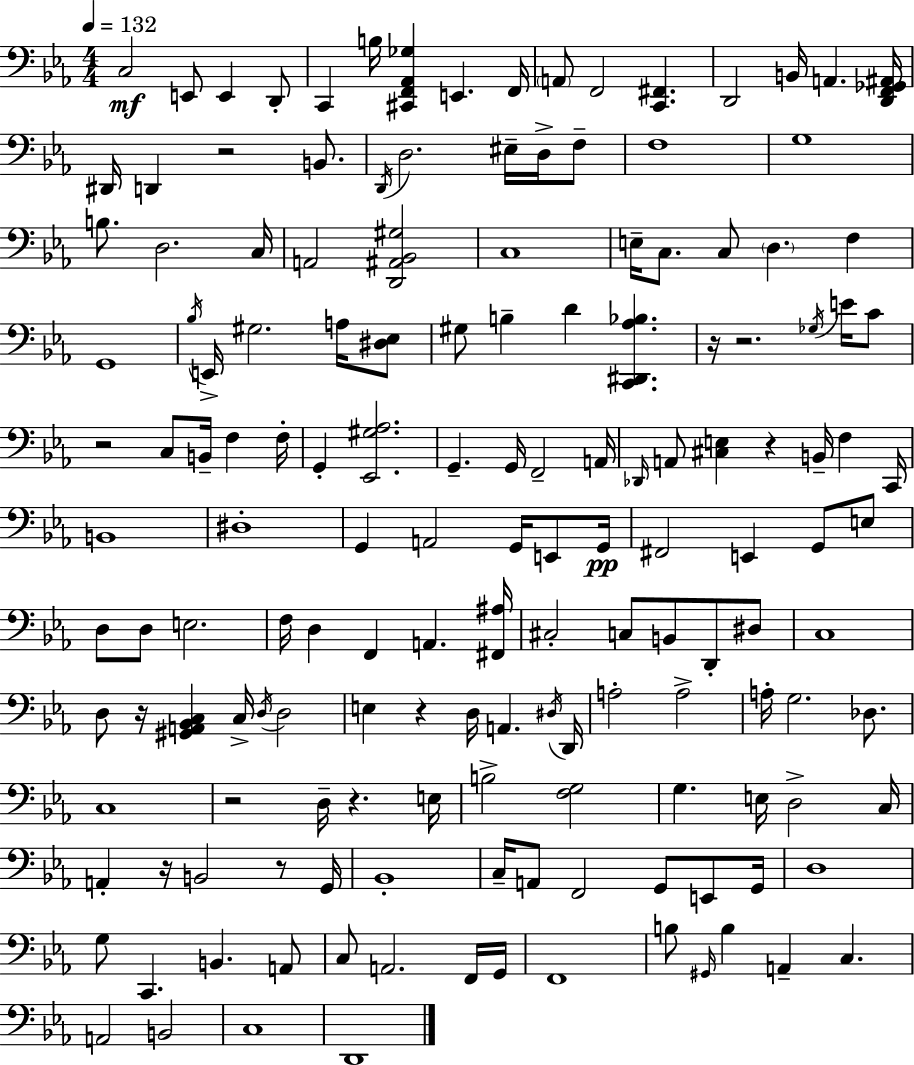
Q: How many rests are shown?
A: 11